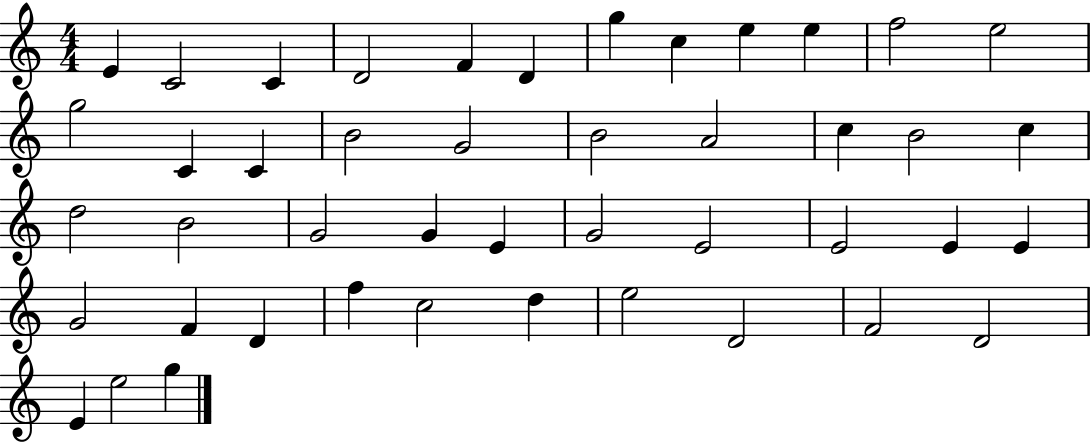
E4/q C4/h C4/q D4/h F4/q D4/q G5/q C5/q E5/q E5/q F5/h E5/h G5/h C4/q C4/q B4/h G4/h B4/h A4/h C5/q B4/h C5/q D5/h B4/h G4/h G4/q E4/q G4/h E4/h E4/h E4/q E4/q G4/h F4/q D4/q F5/q C5/h D5/q E5/h D4/h F4/h D4/h E4/q E5/h G5/q